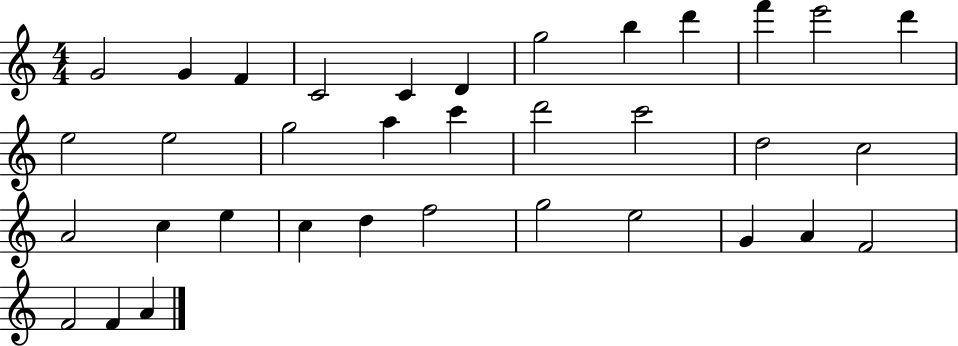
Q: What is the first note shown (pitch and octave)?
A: G4